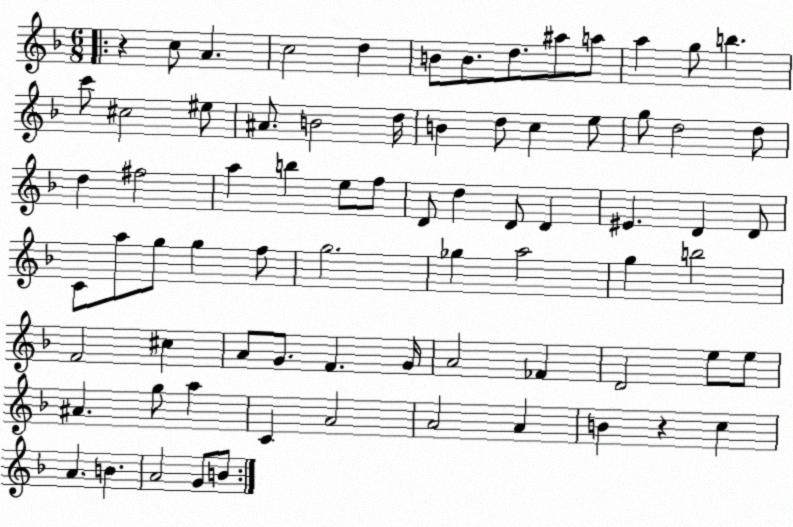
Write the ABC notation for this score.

X:1
T:
M:6/8
L:1/8
K:F
|: z2 c A3 | c4 d2 | =B =B3/2 d3/2 ^a =a | a2 g =b3 |
c' ^c4 ^e | ^A3/2 =B4 d/2 | =B2 d c2 e | g d4 d |
d2 ^f4 | a2 =b2 e f | D d2 D D2 | ^E3 D2 D |
C a g g2 f | g6 | _g2 a4 | g2 =b4 |
F4 ^c2 | A G3/2 F3 G/2 | A4 _F2 | D4 e e |
^A3 g =a2 | C2 A4 | A4 A2 | =B2 z2 c2 |
A3 =B3 | A4 G =B :|